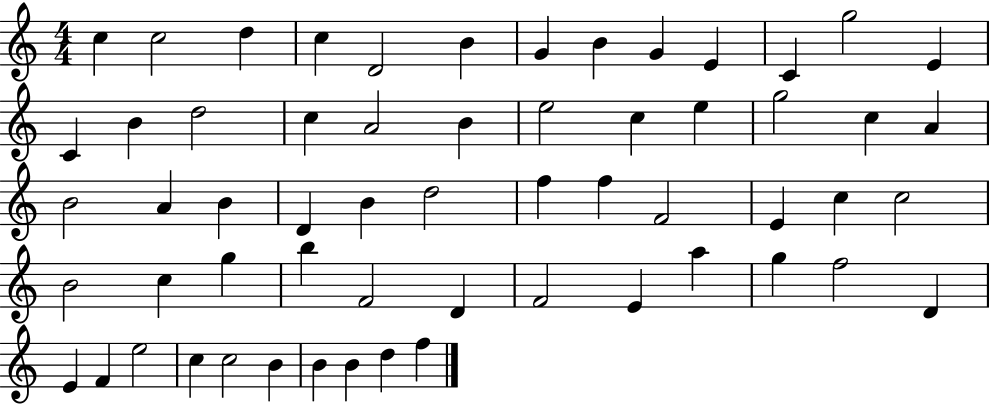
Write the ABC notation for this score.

X:1
T:
M:4/4
L:1/8
K:C
c2 c4 d2 | c2 D4 B2 | G2 B2 G2 E2 | C2 g4 E2 |
C2 B2 d4 | c2 A4 B2 | e4 c2 e2 | g4 c2 A2 |
B4 A2 B2 | D2 B2 d4 | f2 f2 F4 | E2 c2 c4 |
B4 c2 g2 | b2 F4 D2 | F4 E2 a2 | g2 f4 D2 |
E2 F2 e4 | c2 c4 B2 | B2 B2 d2 f2 |]